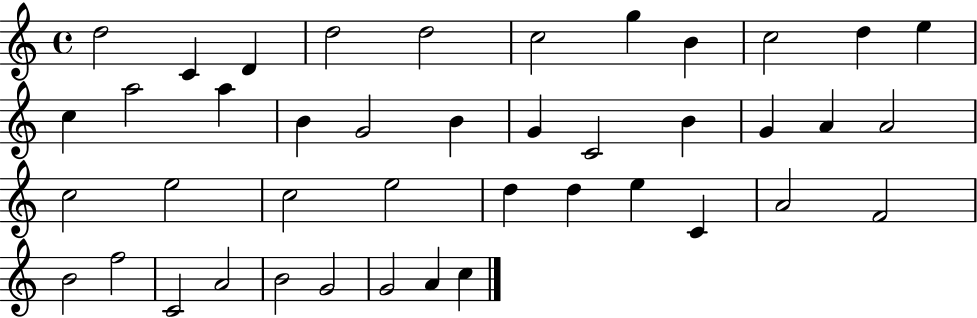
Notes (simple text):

D5/h C4/q D4/q D5/h D5/h C5/h G5/q B4/q C5/h D5/q E5/q C5/q A5/h A5/q B4/q G4/h B4/q G4/q C4/h B4/q G4/q A4/q A4/h C5/h E5/h C5/h E5/h D5/q D5/q E5/q C4/q A4/h F4/h B4/h F5/h C4/h A4/h B4/h G4/h G4/h A4/q C5/q